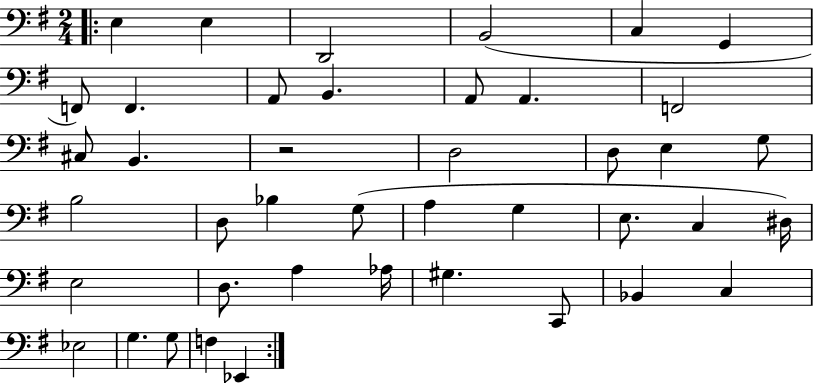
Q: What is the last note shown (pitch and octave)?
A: Eb2